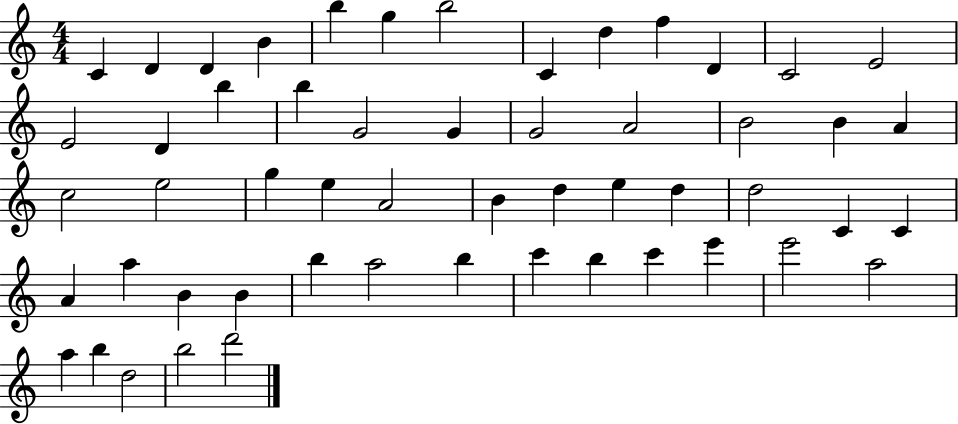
C4/q D4/q D4/q B4/q B5/q G5/q B5/h C4/q D5/q F5/q D4/q C4/h E4/h E4/h D4/q B5/q B5/q G4/h G4/q G4/h A4/h B4/h B4/q A4/q C5/h E5/h G5/q E5/q A4/h B4/q D5/q E5/q D5/q D5/h C4/q C4/q A4/q A5/q B4/q B4/q B5/q A5/h B5/q C6/q B5/q C6/q E6/q E6/h A5/h A5/q B5/q D5/h B5/h D6/h